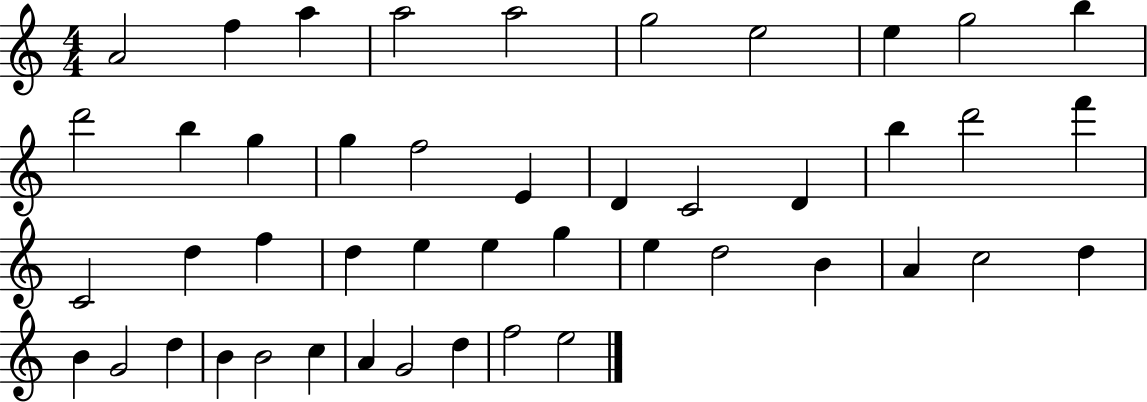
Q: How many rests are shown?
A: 0